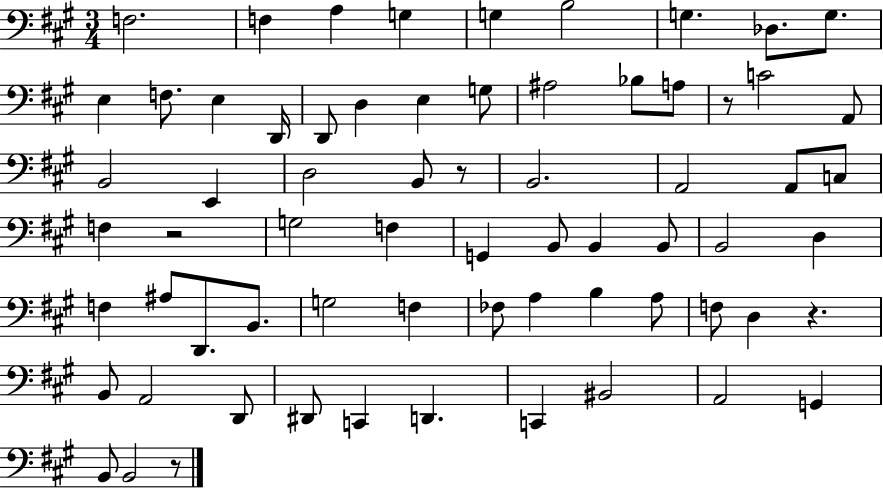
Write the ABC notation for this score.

X:1
T:
M:3/4
L:1/8
K:A clef=bass
=F,6 | =F,2 A,2 =G,2 | =G,2 B,4 | =G,3 _D,3/2 =G,3/2 |
E,2 =F,3/2 E,2 D,,/2 | D,, D,2 E,2 =G, | ^A,4 _B, =A, | z =C4 A,, |
B,,4 E,,2 | D,4 B,, z | B,,6 | A,,4 A,, =C, |
=F,2 z4 | =G,4 =F,2 | =G,,2 B,, B,,2 B,, | B,,4 D,2 |
=F,2 ^A, D,,3/2 B,,3/2 | =G,4 =F,2 | _F, A,2 B,2 A, | =F, D,2 z3 |
B,, A,,4 D,, | ^D,, =C,,2 =D,,3 | =C,,2 ^B,,4 | A,,4 =G,,2 |
B,, B,,4 z |]